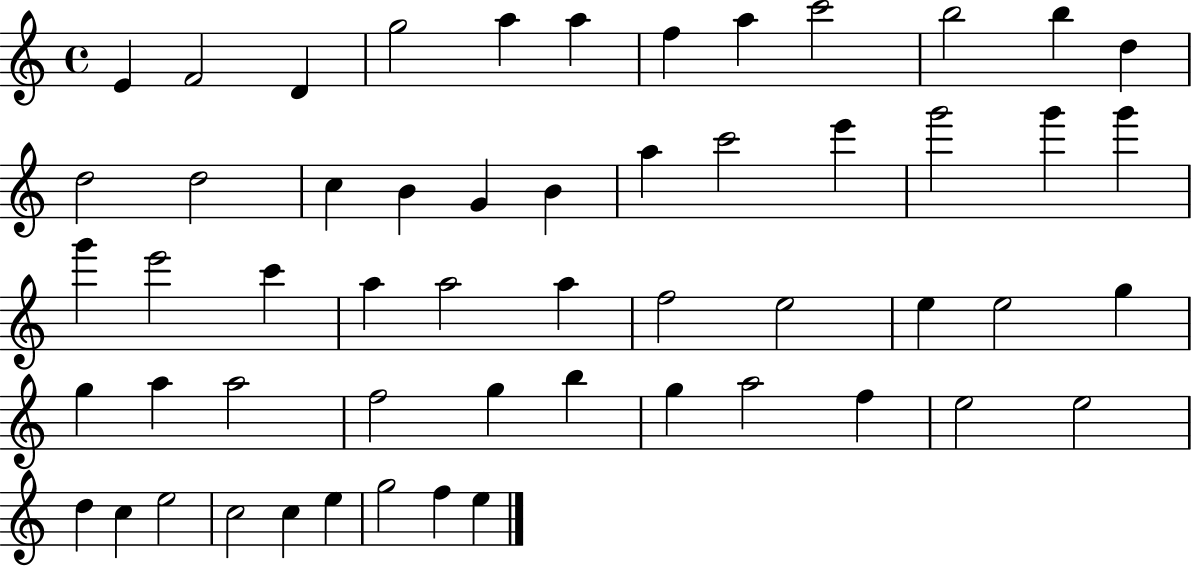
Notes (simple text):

E4/q F4/h D4/q G5/h A5/q A5/q F5/q A5/q C6/h B5/h B5/q D5/q D5/h D5/h C5/q B4/q G4/q B4/q A5/q C6/h E6/q G6/h G6/q G6/q G6/q E6/h C6/q A5/q A5/h A5/q F5/h E5/h E5/q E5/h G5/q G5/q A5/q A5/h F5/h G5/q B5/q G5/q A5/h F5/q E5/h E5/h D5/q C5/q E5/h C5/h C5/q E5/q G5/h F5/q E5/q